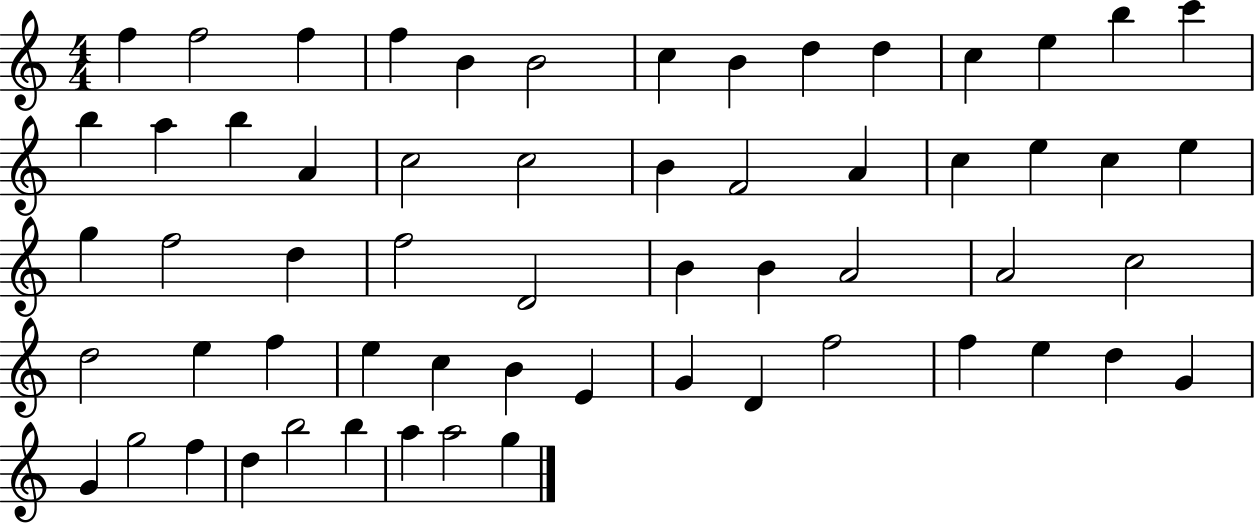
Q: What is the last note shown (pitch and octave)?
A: G5